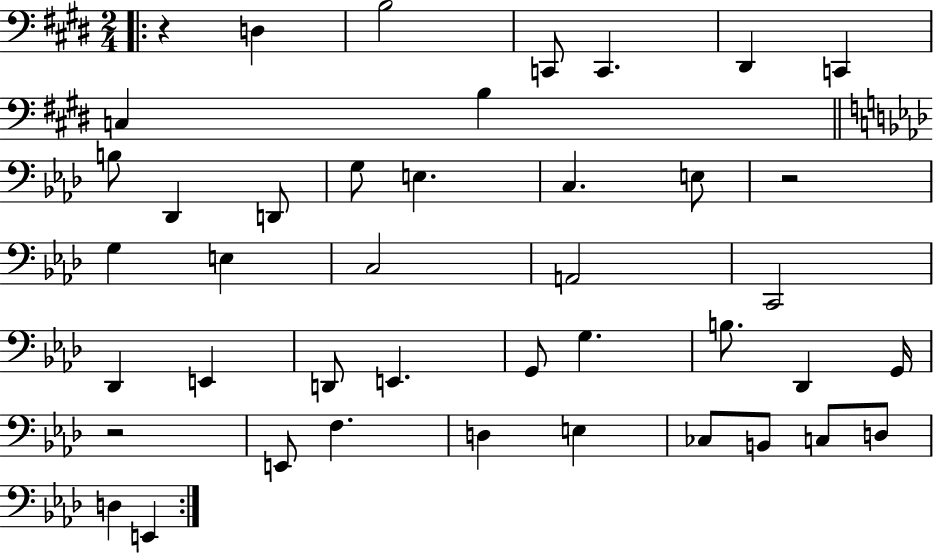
X:1
T:
M:2/4
L:1/8
K:E clef=bass
|: z2 =D,2 | B,4 | =C,, =C,,3 | D,,2 =C,,2 |
=C,2 B,2 ||
K:Ab clef=bass
=B, D,,2 =D,, | G, =E,3 | C,3 =E, | z4 |
G,2 =E,2 | C,4 | =A,,4 | C,,4 |
D,,2 =E,,2 | =D,, =E,,3 | G,, G,3 | =B,3/2 D,,2 G,,/2 |
z4 | =E,, F,3 | =D,2 =E,2 | _C, =B,, =C, =D, |
=D,2 =E,,2 :|